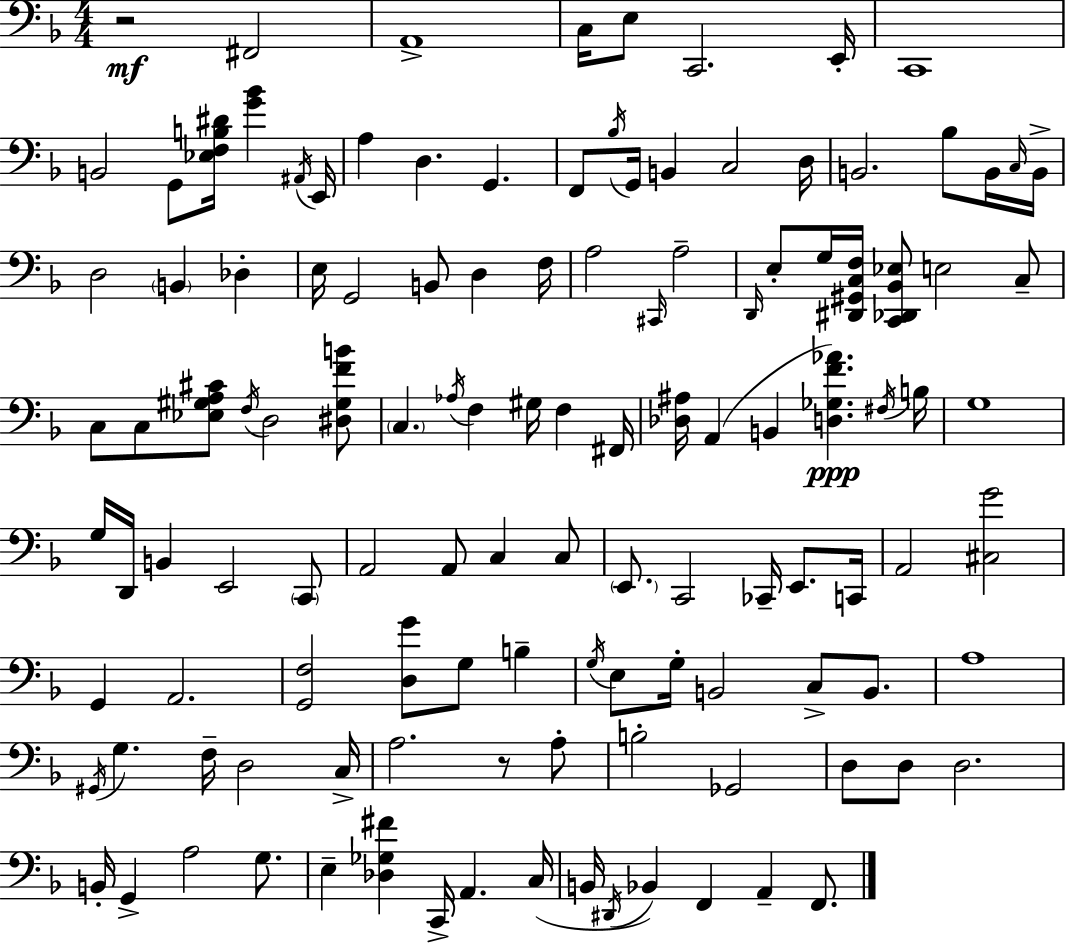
{
  \clef bass
  \numericTimeSignature
  \time 4/4
  \key f \major
  r2\mf fis,2 | a,1-> | c16 e8 c,2. e,16-. | c,1 | \break b,2 g,8 <ees f b dis'>16 <g' bes'>4 \acciaccatura { ais,16 } e,16 | a4 d4. g,4. | f,8 \acciaccatura { bes16 } g,16 b,4 c2 d16 | b,2. bes8 b,16 \grace { c16 } b,16-> | \break d2 \parenthesize b,4 des4-. | e16 g,2 b,8 d4 f16 | a2 \grace { cis,16 } a2-- | \grace { d,16 } e8-. g16 <dis, gis, c f>16 <c, des, bes, ees>8 e2 c8-- | \break c8 c8 <ees gis a cis'>8 \acciaccatura { f16 } d2 <dis gis f' b'>8 | \parenthesize c4. \acciaccatura { aes16 } f4 gis16 f4 fis,16 | <des ais>16 a,4( b,4 <d ges f' aes'>4.\ppp) \acciaccatura { fis16 } b16 | g1 | \break g16 d,16 b,4 e,2 \parenthesize c,8 | a,2 a,8 c4 c8 | \parenthesize e,8. c,2 ces,16-- e,8. c,16 | a,2 <cis g'>2 | \break g,4 a,2. | <g, f>2 <d g'>8 g8 b4-- | \acciaccatura { g16 } e8 g16-. b,2 c8-> b,8. | a1 | \break \acciaccatura { gis,16 } g4. f16-- d2 c16-> | a2. r8 a8-. | b2-. ges,2 | d8 d8 d2. | \break b,16-. g,4-> a2 g8. | e4-- <des ges fis'>4 c,16-> a,4. c16( | b,16 \acciaccatura { dis,16 }) bes,4 f,4 a,4-- f,8. | \bar "|."
}